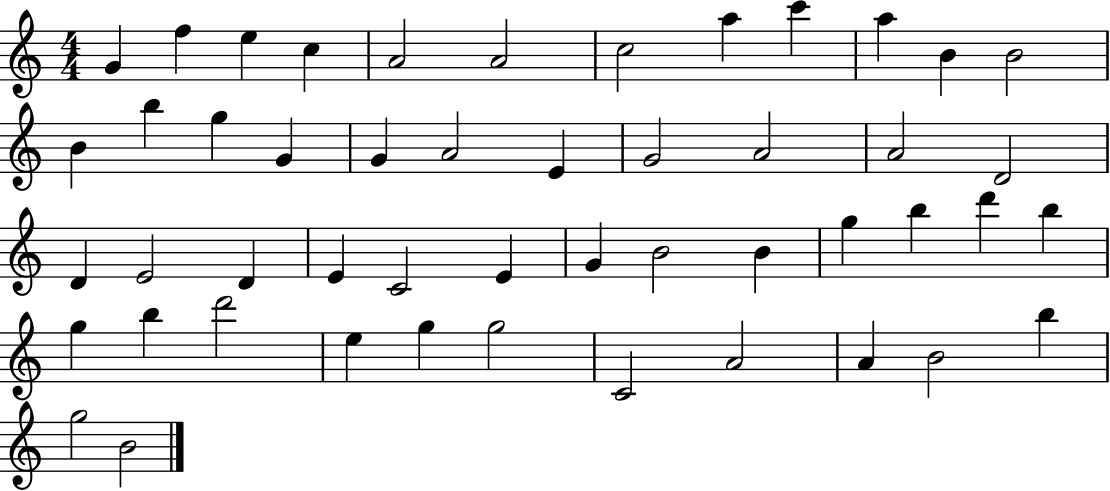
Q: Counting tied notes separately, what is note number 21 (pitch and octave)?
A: A4